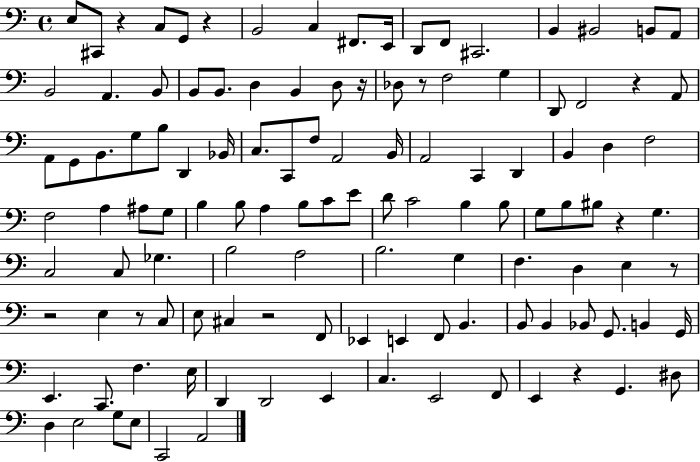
{
  \clef bass
  \time 4/4
  \defaultTimeSignature
  \key c \major
  e8 cis,8 r4 c8 g,8 r4 | b,2 c4 fis,8. e,16 | d,8 f,8 cis,2. | b,4 bis,2 b,8 a,8 | \break b,2 a,4. b,8 | b,8 b,8. d4 b,4 d8 r16 | des8 r8 f2 g4 | d,8 f,2 r4 a,8 | \break a,8 g,8 b,8. g8 b8 d,4 bes,16 | c8. c,8 f8 a,2 b,16 | a,2 c,4 d,4 | b,4 d4 f2 | \break f2 a4 ais8 g8 | b4 b8 a4 b8 c'8 e'8 | d'8 c'2 b4 b8 | g8 b8 bis8 r4 g4. | \break c2 c8 ges4. | b2 a2 | b2. g4 | f4. d4 e4 r8 | \break r2 e4 r8 c8 | e8 cis4 r2 f,8 | ees,4 e,4 f,8 b,4. | b,8 b,4 bes,8 g,8. b,4 g,16 | \break e,4. c,8. f4. e16 | d,4 d,2 e,4 | c4. e,2 f,8 | e,4 r4 g,4. dis8 | \break d4 e2 g8 e8 | c,2 a,2 | \bar "|."
}